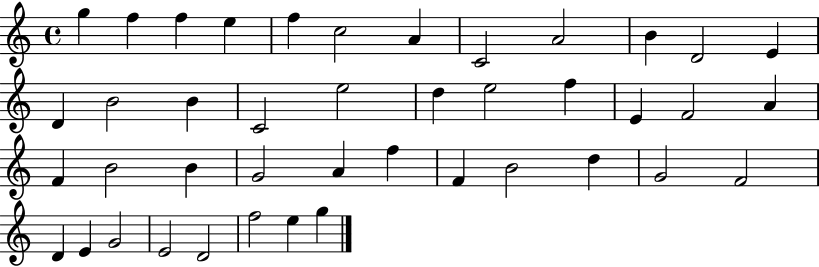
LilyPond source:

{
  \clef treble
  \time 4/4
  \defaultTimeSignature
  \key c \major
  g''4 f''4 f''4 e''4 | f''4 c''2 a'4 | c'2 a'2 | b'4 d'2 e'4 | \break d'4 b'2 b'4 | c'2 e''2 | d''4 e''2 f''4 | e'4 f'2 a'4 | \break f'4 b'2 b'4 | g'2 a'4 f''4 | f'4 b'2 d''4 | g'2 f'2 | \break d'4 e'4 g'2 | e'2 d'2 | f''2 e''4 g''4 | \bar "|."
}